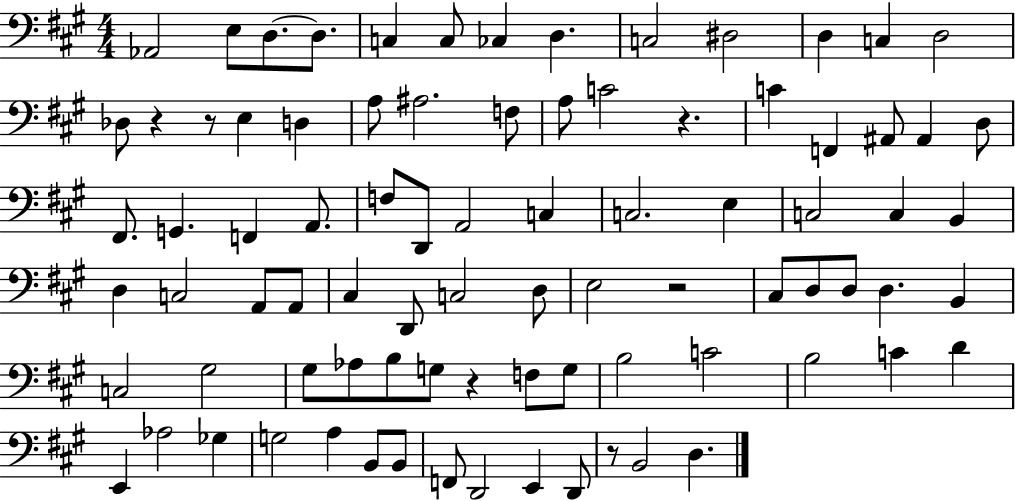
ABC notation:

X:1
T:
M:4/4
L:1/8
K:A clef=bass
_A,,4 E, D,3/2- D,3/2 | =C,2 =C, _C,2 D,3 | =C,4 ^D,4 | D,2 =C,2 D,4 |
_D, z2 z E,2 =D,2 | A, ^A,6 =F, | A, =C4 z3 | =C2 =F,,2 ^A,, ^A,,2 D, |
F,,3/2 =G,,3 =F,,2 A,,3/2 | =F, D,, A,,4 =C,2 | =C,6 E,2 | =C,4 =C,2 B,,2 |
D,2 =C,4 A,, A,, | C,2 D,, =C,4 D, | E,4 z4 | C, D, D, D,3 B,,2 |
=C,4 G,4 | G, _A, B, =G, z2 =F, =G, | B,4 =C4 | B,4 =C2 D2 |
E,,2 _A,4 _G,2 | =G,4 A,2 B,, B,, | =F,, D,,4 E,,2 D,, | z B,,4 D,3 |]